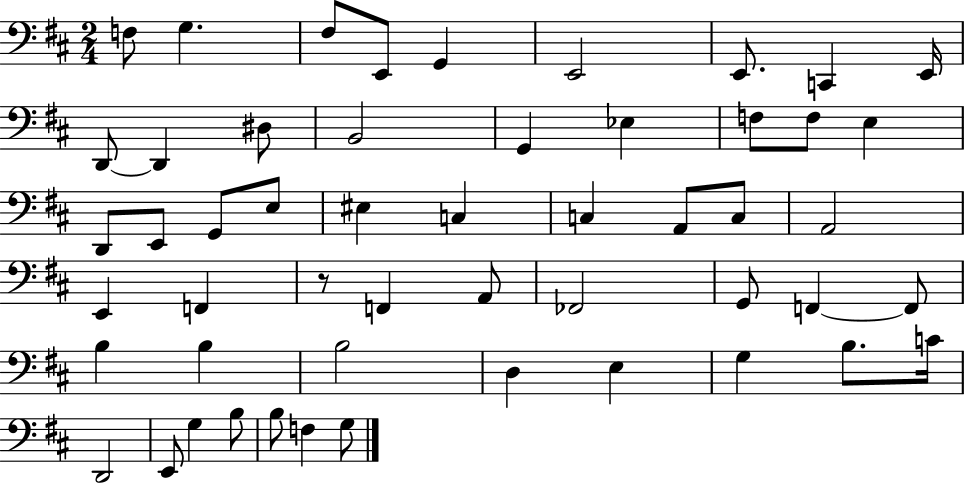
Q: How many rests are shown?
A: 1